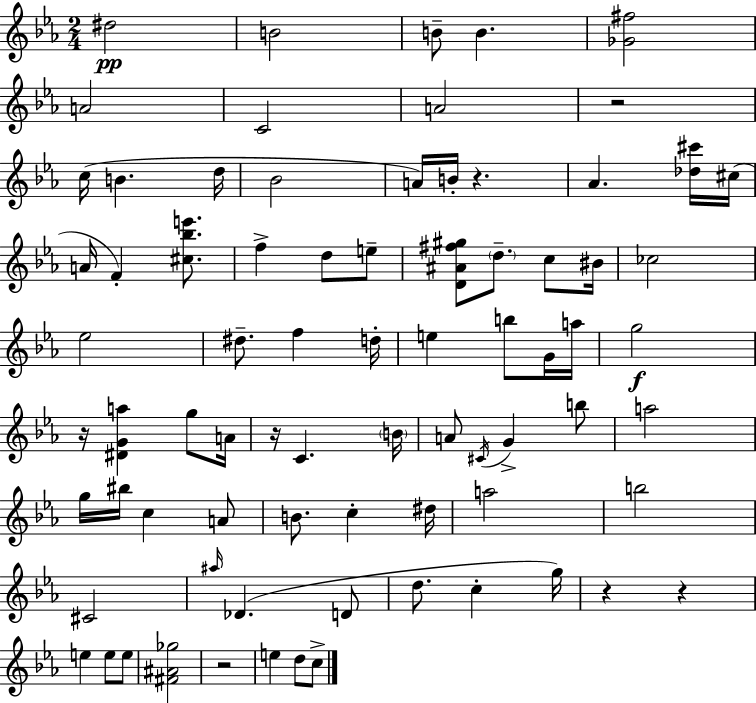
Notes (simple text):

D#5/h B4/h B4/e B4/q. [Gb4,F#5]/h A4/h C4/h A4/h R/h C5/s B4/q. D5/s Bb4/h A4/s B4/s R/q. Ab4/q. [Db5,C#6]/s C#5/s A4/s F4/q [C#5,Bb5,E6]/e. F5/q D5/e E5/e [D4,A#4,F#5,G#5]/e D5/e. C5/e B#4/s Cb5/h Eb5/h D#5/e. F5/q D5/s E5/q B5/e G4/s A5/s G5/h R/s [D#4,G4,A5]/q G5/e A4/s R/s C4/q. B4/s A4/e {C#4/s} G4/q B5/e A5/h G5/s B#5/s C5/q A4/e B4/e. C5/q D#5/s A5/h B5/h C#4/h {A#5/s} Db4/q. D4/e D5/e. C5/q G5/s R/q R/q E5/q E5/e E5/e [F#4,A#4,Gb5]/h R/h E5/q D5/e C5/e